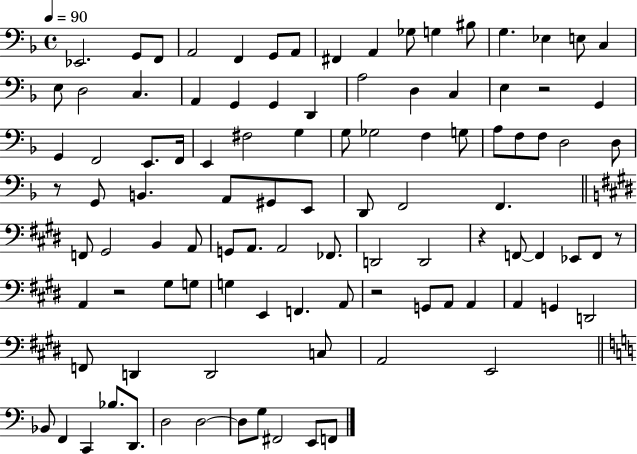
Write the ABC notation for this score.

X:1
T:
M:C
L:1/8
Q:1/4=90
K:F clef=bass
_E,,6 G,, F,, | A,,4 F,,2 G,, A,, | ^F,,2 A,,2 _G, =G,2 ^B, | G,3 _E,2 =E, C,2 |
E, D,4 C,3 | A,,2 G,,2 G,,2 D,,2 | A,4 D,2 C,2 | E,2 z4 G,,2 |
G,,2 F,,4 E,,3/2 F,,/2 | E,,2 ^F,4 G,2 | G, _G,4 F,2 =G, | A, F, F, D,4 D, |
z G,, =B,,3 A,, ^G,, E,, | D,, F,,4 F,,3 ||
K:E clef=bass
=F,, G,,4 B,,2 A,, | =G,, A,,3/2 A,,4 _F,,3/2 | =D,,4 =D,,4 | z2 =F,,- =F,,2 _E,, =F,, z |
A,,2 z4 G, =G, | =G,2 E,,2 =F,,3 A,, | z4 =G,, A,, A,,2 | A,,2 =G,,2 =D,,4 |
=F,, =D,,2 =D,,4 =C, | A,,4 E,,4 ||
K:C clef=bass
_B,, F,,2 C,,2 _B,3/2 D,,3/2 | D,4 D,4- | D, G, ^F,,4 E,, =F,, |]